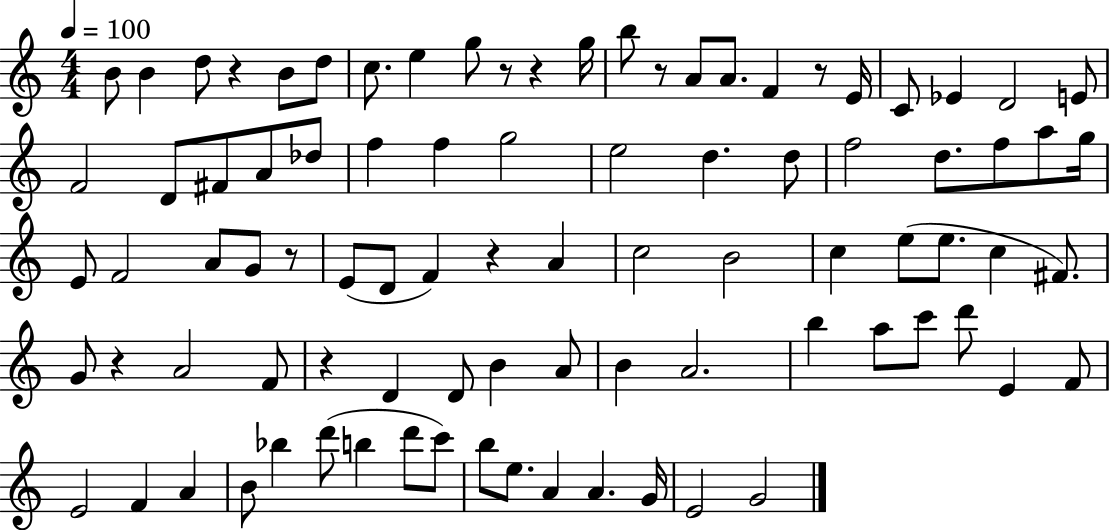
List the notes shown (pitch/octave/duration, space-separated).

B4/e B4/q D5/e R/q B4/e D5/e C5/e. E5/q G5/e R/e R/q G5/s B5/e R/e A4/e A4/e. F4/q R/e E4/s C4/e Eb4/q D4/h E4/e F4/h D4/e F#4/e A4/e Db5/e F5/q F5/q G5/h E5/h D5/q. D5/e F5/h D5/e. F5/e A5/e G5/s E4/e F4/h A4/e G4/e R/e E4/e D4/e F4/q R/q A4/q C5/h B4/h C5/q E5/e E5/e. C5/q F#4/e. G4/e R/q A4/h F4/e R/q D4/q D4/e B4/q A4/e B4/q A4/h. B5/q A5/e C6/e D6/e E4/q F4/e E4/h F4/q A4/q B4/e Bb5/q D6/e B5/q D6/e C6/e B5/e E5/e. A4/q A4/q. G4/s E4/h G4/h